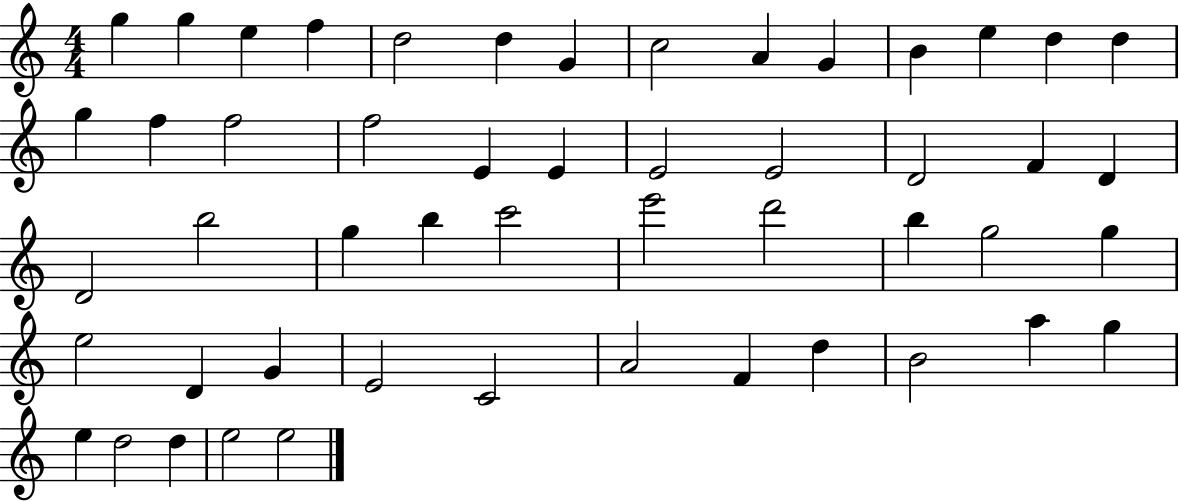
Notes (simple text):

G5/q G5/q E5/q F5/q D5/h D5/q G4/q C5/h A4/q G4/q B4/q E5/q D5/q D5/q G5/q F5/q F5/h F5/h E4/q E4/q E4/h E4/h D4/h F4/q D4/q D4/h B5/h G5/q B5/q C6/h E6/h D6/h B5/q G5/h G5/q E5/h D4/q G4/q E4/h C4/h A4/h F4/q D5/q B4/h A5/q G5/q E5/q D5/h D5/q E5/h E5/h